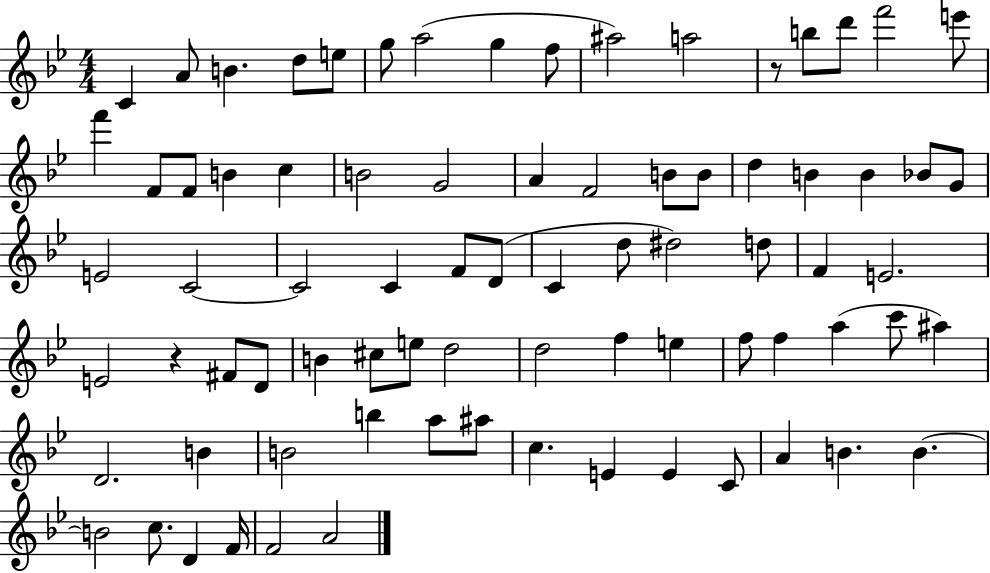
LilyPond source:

{
  \clef treble
  \numericTimeSignature
  \time 4/4
  \key bes \major
  c'4 a'8 b'4. d''8 e''8 | g''8 a''2( g''4 f''8 | ais''2) a''2 | r8 b''8 d'''8 f'''2 e'''8 | \break f'''4 f'8 f'8 b'4 c''4 | b'2 g'2 | a'4 f'2 b'8 b'8 | d''4 b'4 b'4 bes'8 g'8 | \break e'2 c'2~ | c'2 c'4 f'8 d'8( | c'4 d''8 dis''2) d''8 | f'4 e'2. | \break e'2 r4 fis'8 d'8 | b'4 cis''8 e''8 d''2 | d''2 f''4 e''4 | f''8 f''4 a''4( c'''8 ais''4) | \break d'2. b'4 | b'2 b''4 a''8 ais''8 | c''4. e'4 e'4 c'8 | a'4 b'4. b'4.~ | \break b'2 c''8. d'4 f'16 | f'2 a'2 | \bar "|."
}